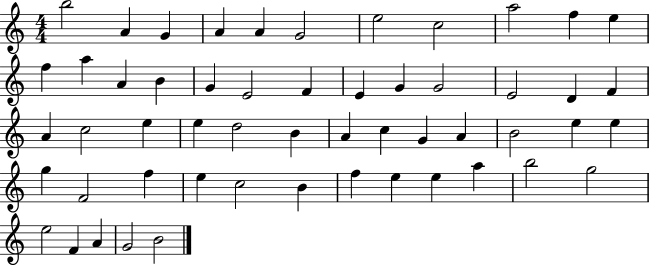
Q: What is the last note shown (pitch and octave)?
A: B4